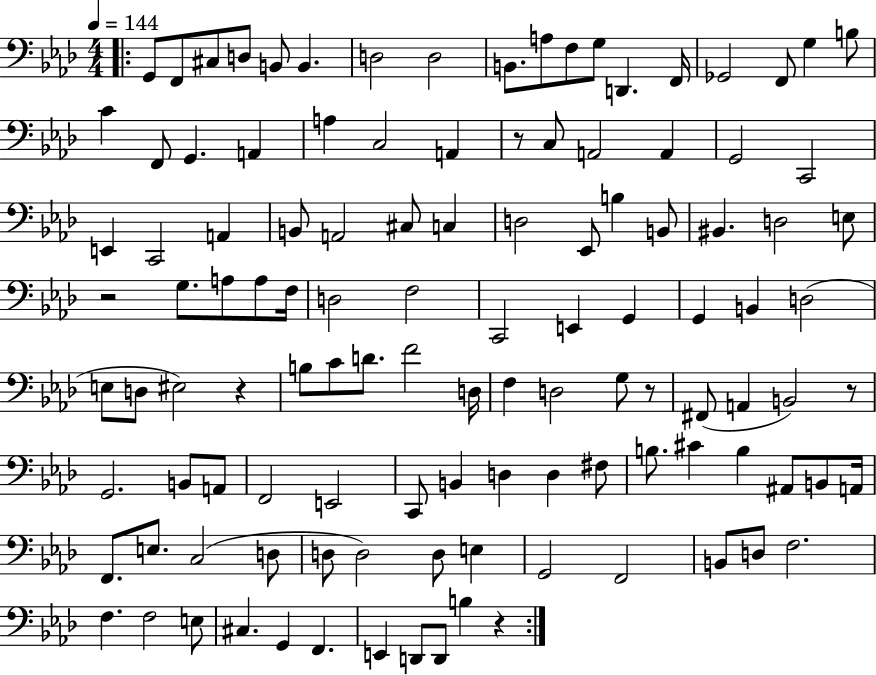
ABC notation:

X:1
T:
M:4/4
L:1/8
Q:1/4=144
K:Ab clef=bass
|: G,, F,, ^C, =D, =B,, =B,,3 | =D,4 =D,4 | =B,,3/2 =A, F, G, =D,,3 F,,/2 | _G,,4 F,, =G,2 =B, |
C2 F,, G,,3 =A,,2 | =A,2 C,4 =A,,2 | z C, =A,,4 =A,,2 | G,,4 C,,4 |
=E,,2 C,,4 =A,,2 | =B,, =A,,4 ^C, =C,2 | =D,4 E,, =B,2 =B,, | ^B,,3 =D,4 =E, |
z4 G,3/2 =A, =A, F,/2 | =D,4 F,4 | C,,4 =E,,2 G,,2 | G,,2 =B,,2 (=D,4 |
=E, =D, ^E,4) z2 | =B, C =D3/2 F4 =D,/2 | F,2 =D,4 G, z | (^F,, =A,,2 =B,,4) z |
G,,6 =B,, =A,, | F,,4 =E,,4 | C,, =B,,2 =D,2 =D,2 ^F, | =B,3/2 ^C2 =B,2 ^A,, =B,, =A,,/2 |
F,,3/2 =E,3/2 (C,4 =D, | =D, =D,4) =D, =E,2 | G,,4 F,,4 | =B,, =D, F,6 |
F,3 F,4 =E, | ^C,3 G,,2 F,,3 | =E,,2 =D,, =D,, =B,2 z2 :|